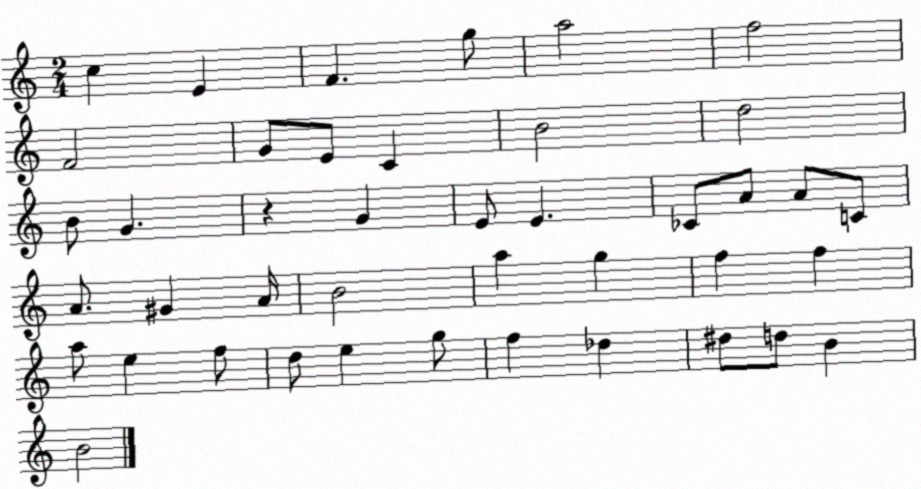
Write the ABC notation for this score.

X:1
T:
M:2/4
L:1/8
K:C
c2 E2 | F3 g | a4 | f4 |
F4 | G E C2 | B4 | d4 |
B G3 | z2 G2 | E E3 | _C A A =C |
A3/2 ^G2 A/2 | B4 | a2 g2 | f2 f2 |
a e2 f | d e2 g | f2 _d2 | ^d =d B2 |
B4 |]